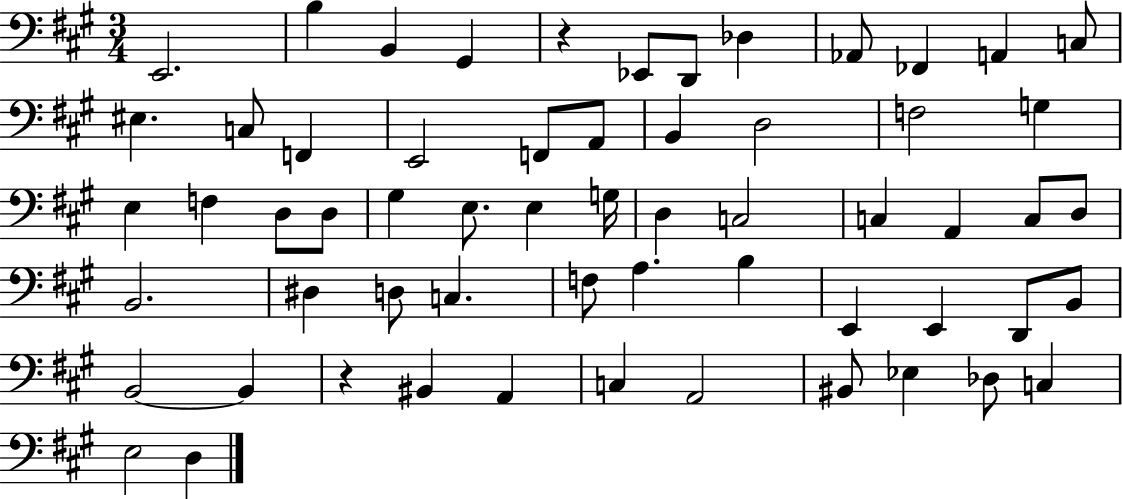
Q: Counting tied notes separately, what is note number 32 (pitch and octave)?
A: C3